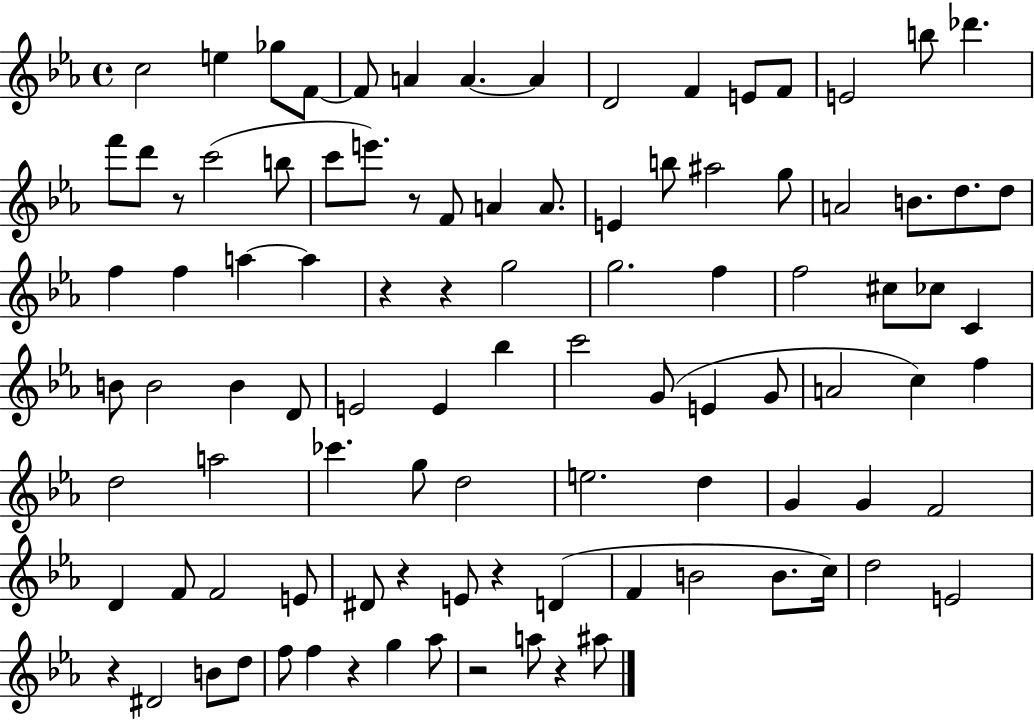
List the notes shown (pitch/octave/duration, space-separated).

C5/h E5/q Gb5/e F4/e F4/e A4/q A4/q. A4/q D4/h F4/q E4/e F4/e E4/h B5/e Db6/q. F6/e D6/e R/e C6/h B5/e C6/e E6/e. R/e F4/e A4/q A4/e. E4/q B5/e A#5/h G5/e A4/h B4/e. D5/e. D5/e F5/q F5/q A5/q A5/q R/q R/q G5/h G5/h. F5/q F5/h C#5/e Cb5/e C4/q B4/e B4/h B4/q D4/e E4/h E4/q Bb5/q C6/h G4/e E4/q G4/e A4/h C5/q F5/q D5/h A5/h Cb6/q. G5/e D5/h E5/h. D5/q G4/q G4/q F4/h D4/q F4/e F4/h E4/e D#4/e R/q E4/e R/q D4/q F4/q B4/h B4/e. C5/s D5/h E4/h R/q D#4/h B4/e D5/e F5/e F5/q R/q G5/q Ab5/e R/h A5/e R/q A#5/e